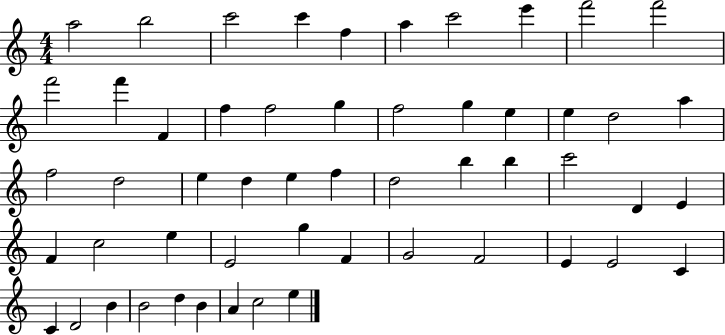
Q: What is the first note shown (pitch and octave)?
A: A5